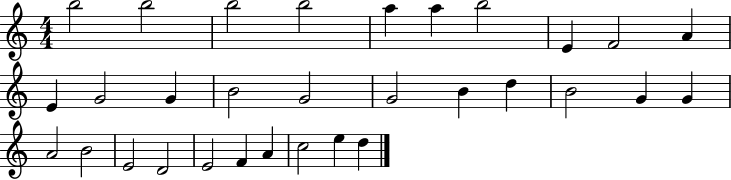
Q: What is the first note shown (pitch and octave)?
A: B5